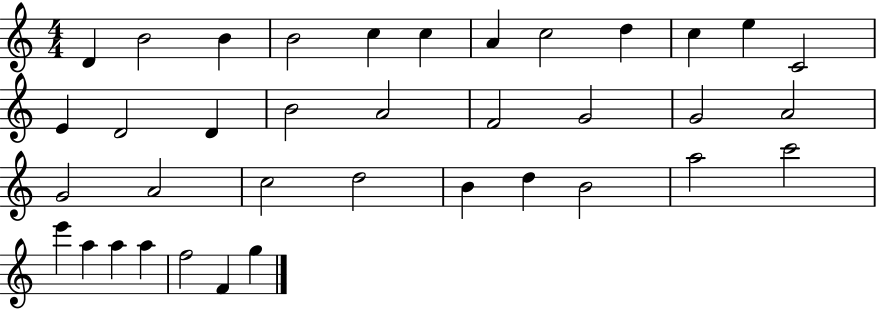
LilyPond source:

{
  \clef treble
  \numericTimeSignature
  \time 4/4
  \key c \major
  d'4 b'2 b'4 | b'2 c''4 c''4 | a'4 c''2 d''4 | c''4 e''4 c'2 | \break e'4 d'2 d'4 | b'2 a'2 | f'2 g'2 | g'2 a'2 | \break g'2 a'2 | c''2 d''2 | b'4 d''4 b'2 | a''2 c'''2 | \break e'''4 a''4 a''4 a''4 | f''2 f'4 g''4 | \bar "|."
}